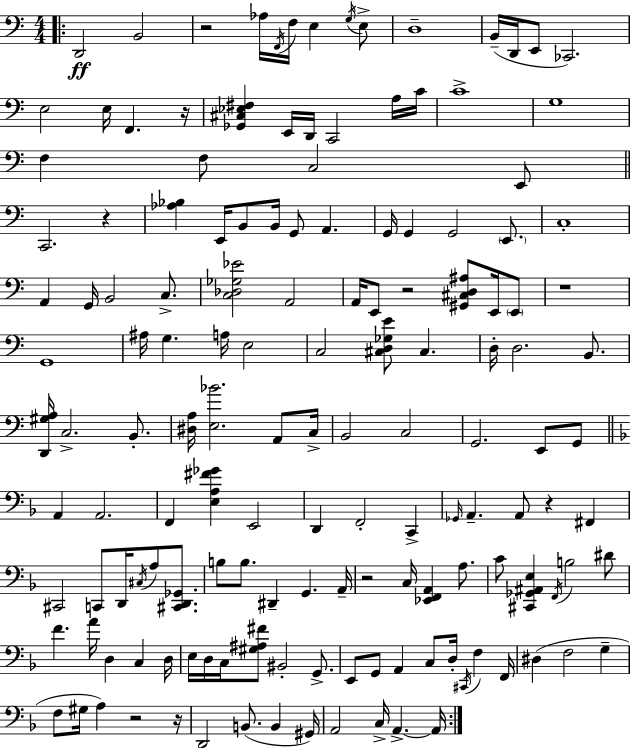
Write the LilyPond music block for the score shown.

{
  \clef bass
  \numericTimeSignature
  \time 4/4
  \key a \minor
  \repeat volta 2 { \bar ".|:" d,2\ff b,2 | r2 aes16 \acciaccatura { f,16 } f16 e4 \acciaccatura { g16 } e8-> | d1-- | b,16--( d,16 e,8 ces,2.) | \break e2 e16 f,4. r16 | <ges, cis ees fis>4 e,16 d,16 c,2 a16 c'16 | c'1-> | g1 | \break f4 f8 c2 e,8 | \bar "||" \break \key c \major c,2. r4 | <aes bes>4 e,16 b,8 b,16 g,8 a,4. | g,16 g,4 g,2 \parenthesize e,8. | c1-. | \break a,4 g,16 b,2 c8.-> | <c des ges ees'>2 a,2 | a,16 e,8 r2 <gis, cis d ais>8 e,16 \parenthesize e,8 | r1 | \break g,1 | ais16 g4. a16 e2 | c2 <cis d ges e'>8 cis4. | d16-. d2. b,8. | \break <d, gis a>16 c2.-> b,8.-. | <dis a>16 <e bes'>2. a,8 c16-> | b,2 c2 | g,2. e,8 g,8 | \break \bar "||" \break \key f \major a,4 a,2. | f,4 <e a fis' ges'>4 e,2 | d,4 f,2-. c,4-> | \grace { ges,16 } a,4.-- a,8 r4 fis,4 | \break cis,2 c,8 d,16 \acciaccatura { cis16 } a8 <cis, d, ges,>8. | b8 b8. dis,4-- g,4. a,16-- | r2 c16 <ees, f, a,>4 a8. | c'8 <cis, ges, ais, e>4 \acciaccatura { f,16 } b2 dis'8 | \break f'4. a'16 d4 c4 d16 | e16 d16 c16 <gis ais fis'>8 bis,2-. g,8.-> | e,8 g,8 a,4 c8 d16-. \acciaccatura { cis,16 } f4 f,16 | dis4( f2 g4-- | \break f8 gis16 a4) r2 r16 | d,2 b,8.( b,4 gis,16) | a,2 c16-> a,4.->~ a,16 | }
}